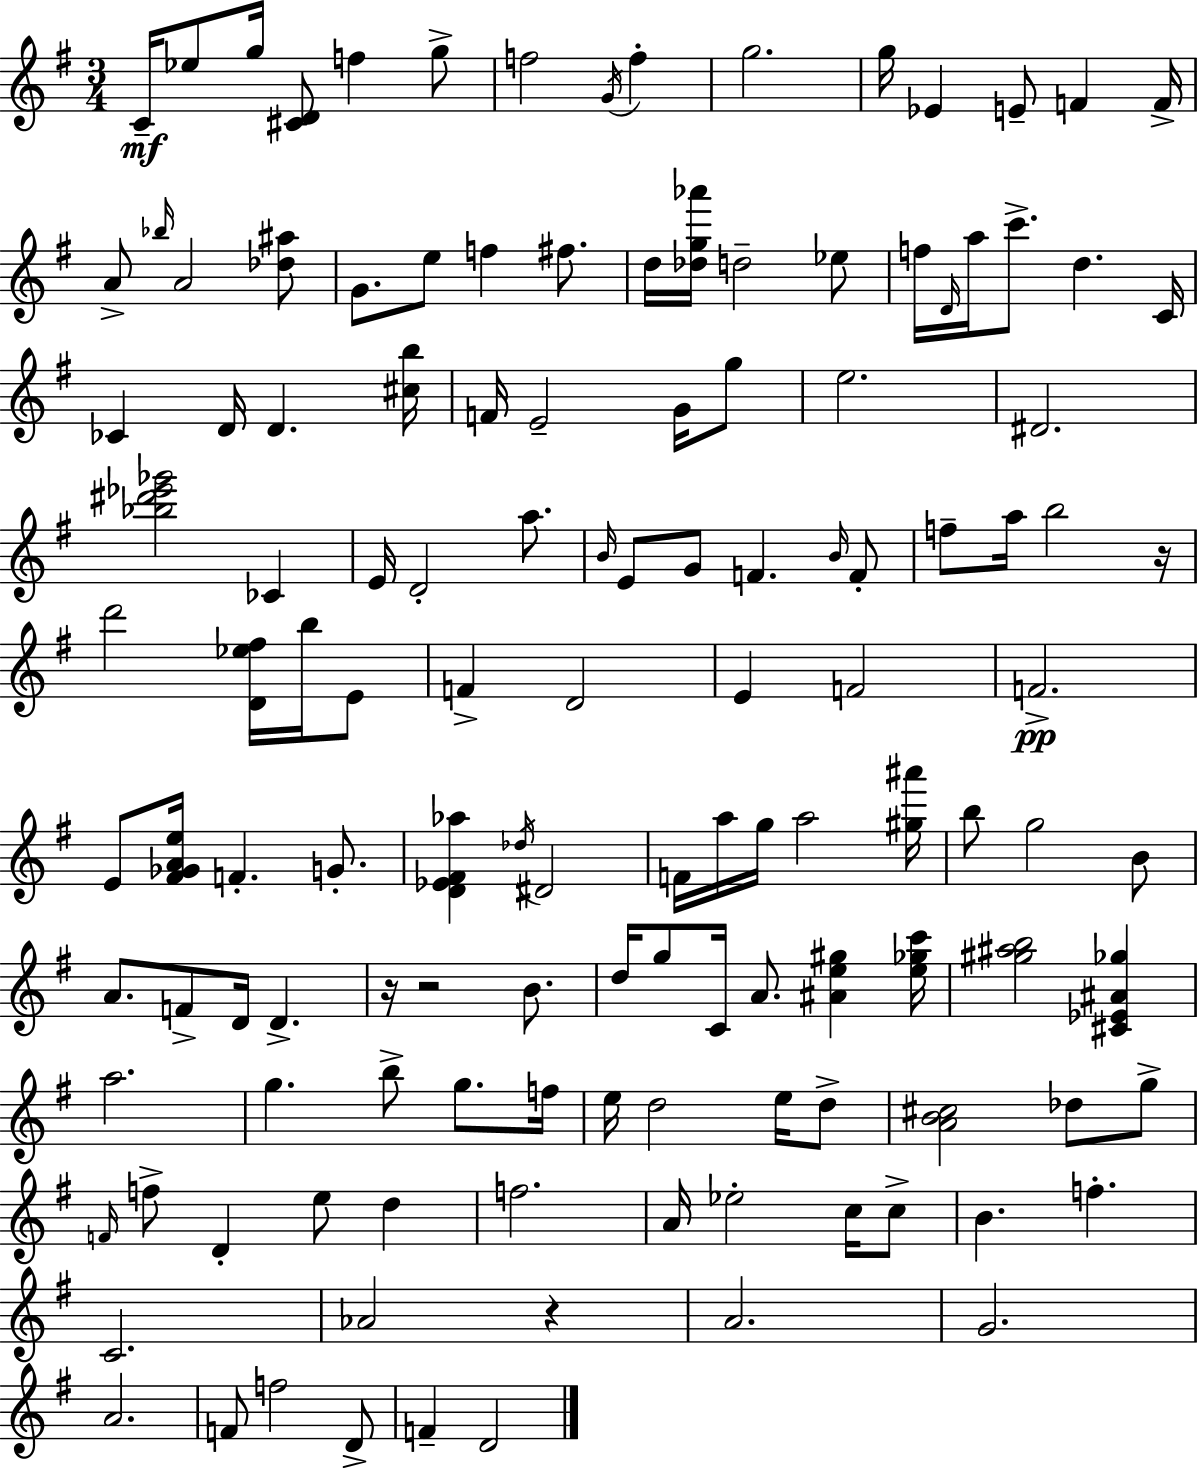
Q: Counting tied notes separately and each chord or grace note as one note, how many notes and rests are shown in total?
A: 132